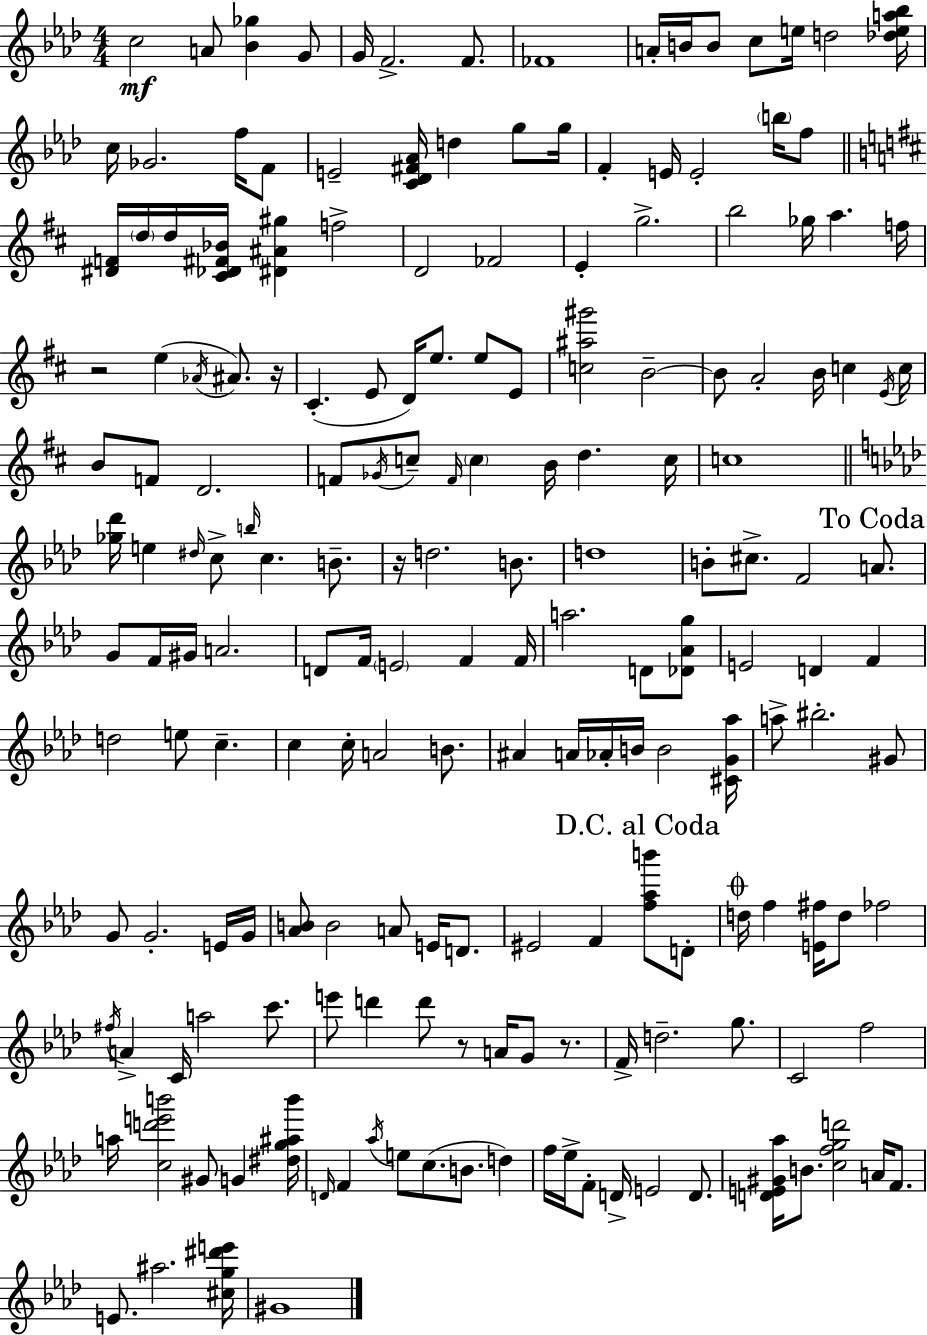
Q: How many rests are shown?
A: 5